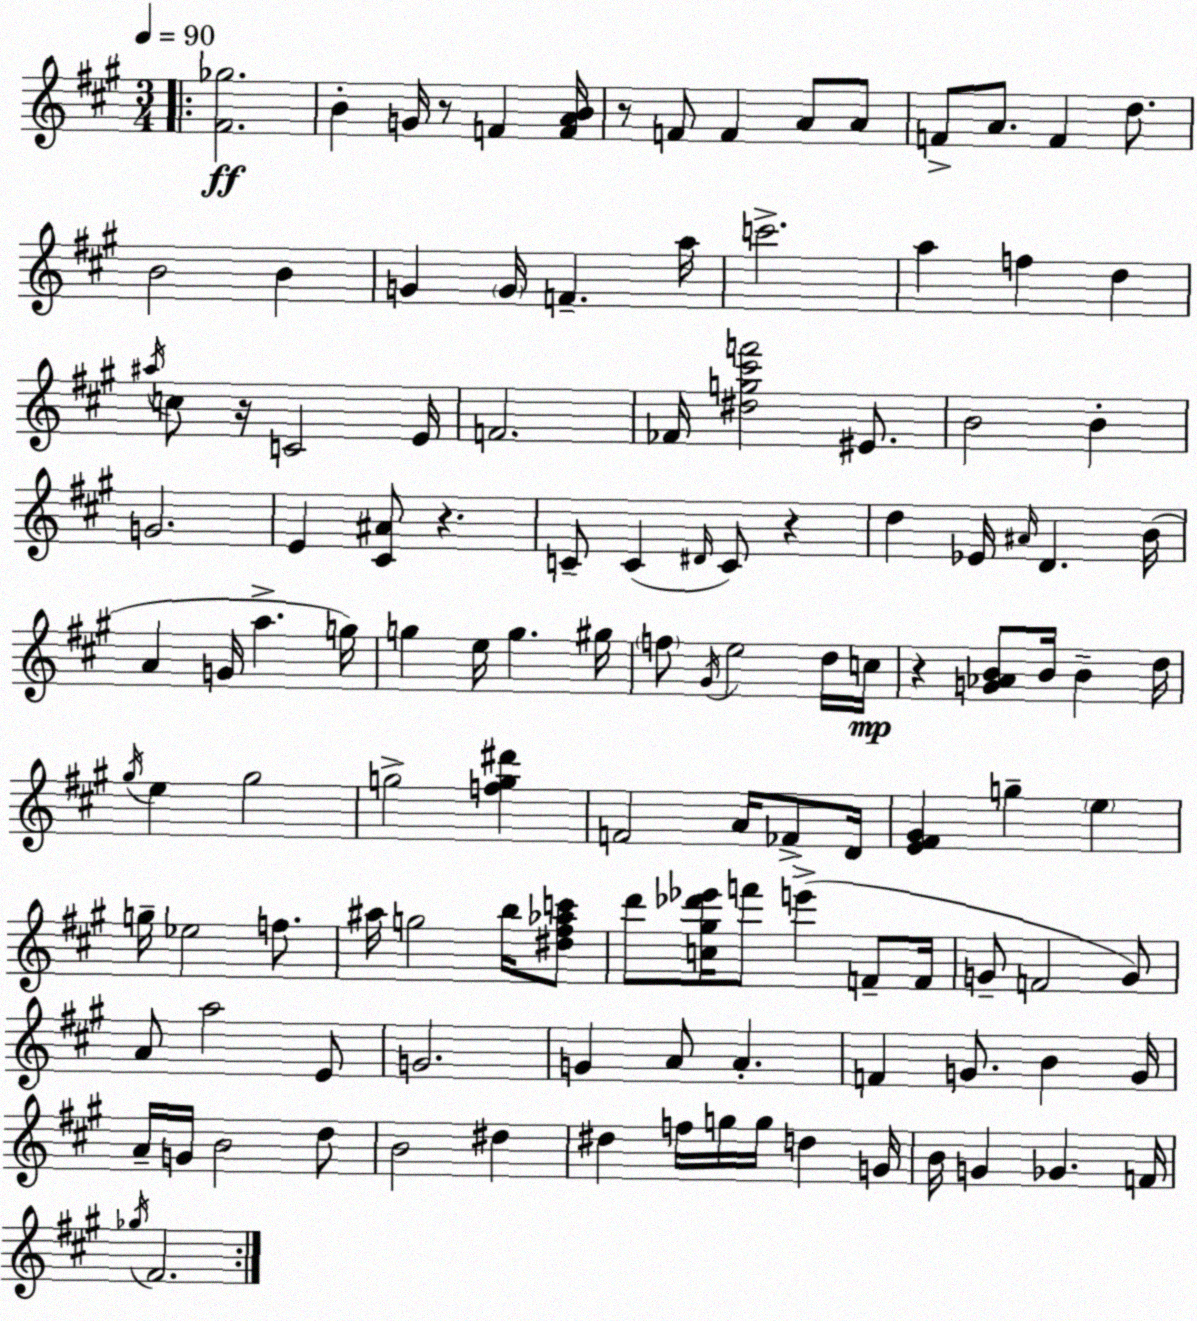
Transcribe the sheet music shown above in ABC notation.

X:1
T:
M:3/4
L:1/8
Q:1/4=90
K:A
|: !ff![F_g]6 | .B2 =G/2 z =F2 [=FAB]/2 | z =F =F2 A A | !accent!=F A3/2 =F2 d3/2 |
B4 B2 | =G2 =G/2 !tenuto!=F3 a/2 | !accent!=c'6 | a2 =f2 d2 |
{/^a/2} =c z/2 =C4 E/2 | =F6 | _F/2 [^d=gc'=f']4 ^E3/2 | B4 .B2 |
=G6 | E2 [C^A] z3 | !tenuto!=C (=C2 {^D/2} =C) z2 | d2 _E/2 {^A/2} D3 (B/2 |
A2 =G/2 !accent!a3 =g/2) | =g2 e/2 =g3 ^g/2 | =f {/G/2} e4 d/2 !mp!=c/2 | z2 [=G_AB] B/2 !tenuto!B2 d/2 |
{/g/2} e2 g4 | !accent!=g4 [=f=g^d']2 | =F4 A/2 !accent!_F D/2 | [EFG]2 !tenuto!=g2 e2 |
!tenuto!=g/2 _e4 =f3/2 | ^a/2 =g4 b/2 [^df_a=c'] | d' [=cg_d'_e']/2 =f' (!accent!=e'2 !tenuto!=F =F/2 | !tenuto!=G =F4 =G) |
A a4 E | =G6 | =G2 A .A3 | =F2 =G3/2 B2 =G/2 |
!tenuto!A/2 =G/2 B4 d | B4 ^d2 | ^d2 =f/2 =g/2 =g/2 =d2 =G/2 | B/2 =G2 _G3 =F/2 |
{/_g/2} F6 :|